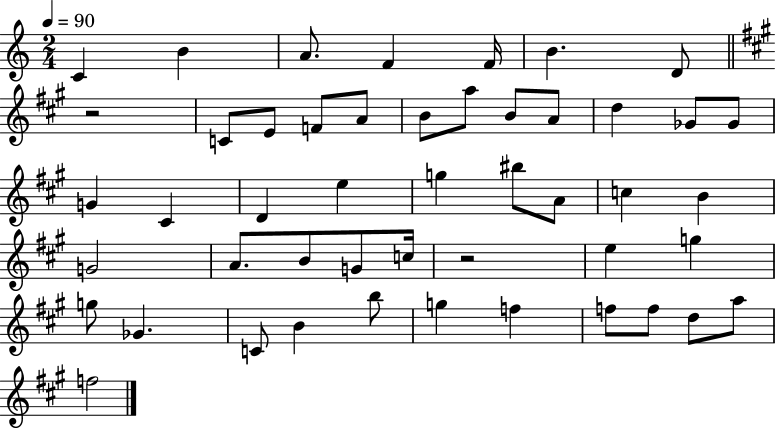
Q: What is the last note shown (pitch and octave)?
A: F5